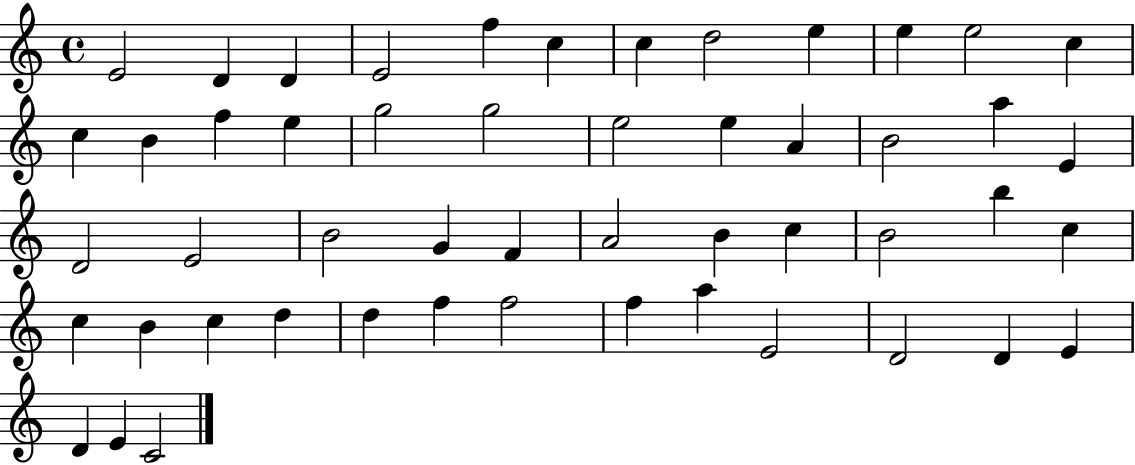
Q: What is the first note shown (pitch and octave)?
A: E4